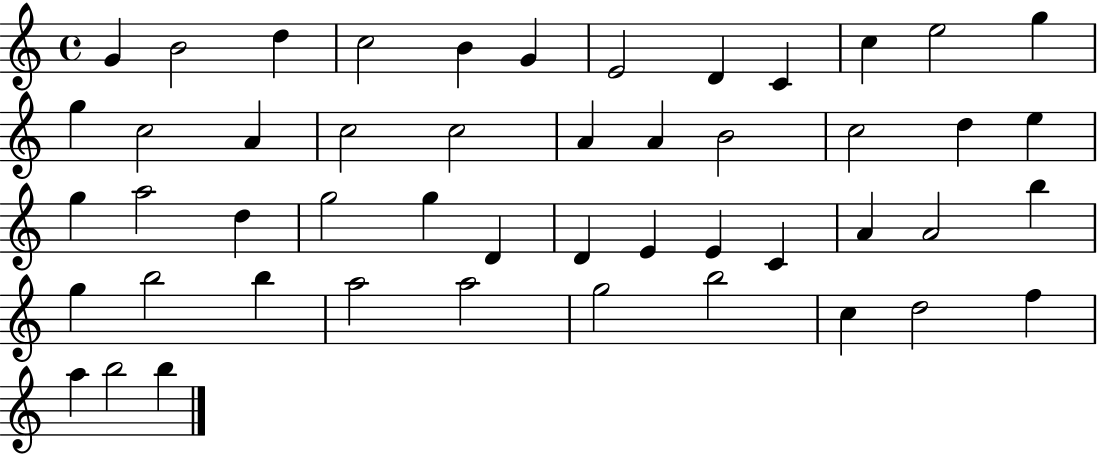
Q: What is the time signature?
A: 4/4